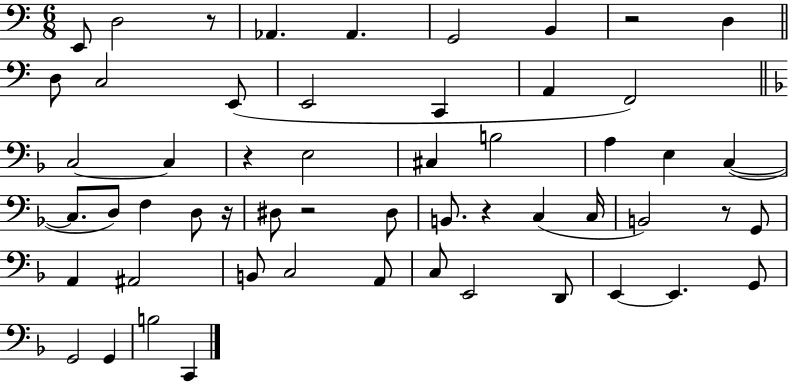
E2/e D3/h R/e Ab2/q. Ab2/q. G2/h B2/q R/h D3/q D3/e C3/h E2/e E2/h C2/q A2/q F2/h C3/h C3/q R/q E3/h C#3/q B3/h A3/q E3/q C3/q C3/e. D3/e F3/q D3/e R/s D#3/e R/h D#3/e B2/e. R/q C3/q C3/s B2/h R/e G2/e A2/q A#2/h B2/e C3/h A2/e C3/e E2/h D2/e E2/q E2/q. G2/e G2/h G2/q B3/h C2/q